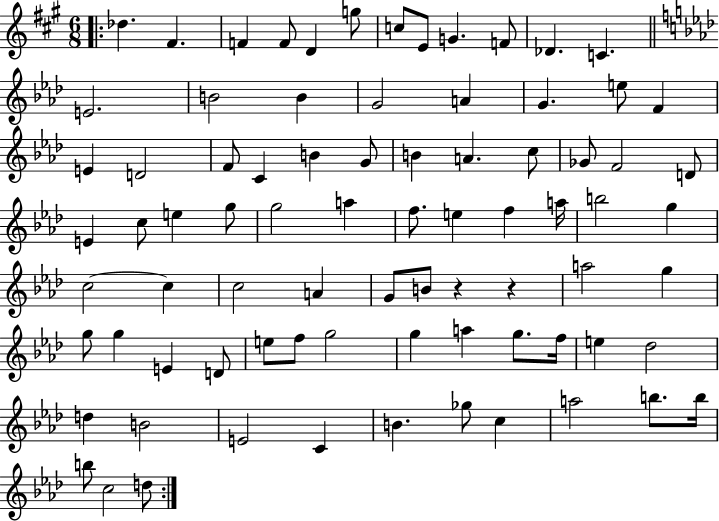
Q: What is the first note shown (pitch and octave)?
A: Db5